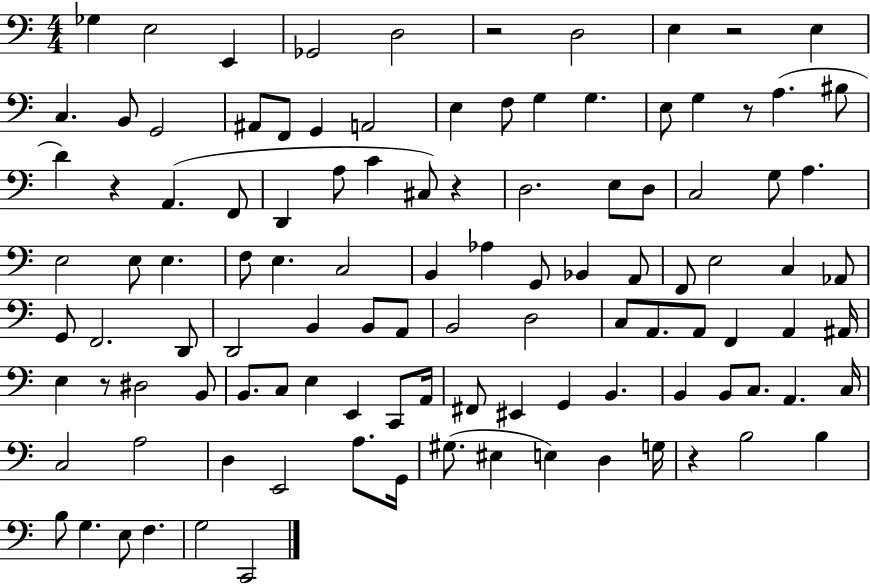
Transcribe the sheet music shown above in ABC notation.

X:1
T:
M:4/4
L:1/8
K:C clef=bass
_G,2 E,4 E,,2 | _G,,4 D,4 | z4 D,4 | E,2 z4 E,2 |
C,3 B,, G,,4 | ^A,, F,, G,,2 =A,,4 | E,2 F, G,2 G,3 | E, G,2 z (A,3 ^B, |
D2) z2 (A,,3 F,, | D,,2 A, C2 ^C,) z2 | D,6 E, D, | C,4 G, A,3 |
E,4 E, E,3 | F, E,3 C,4 | B,,2 _A,2 G,, _B,,2 =A,, | F,, E,4 C,2 _A,, |
G,, F,,6 D,, | D,,4 B,,2 B,, A,, | B,,4 D,4 | C, A,,3/2 A,, F,,2 A,,2 ^A,,/2 |
E,2 z ^D,4 B,, | B,,3/2 C, E,2 E,,2 C,, A,,/2 | ^F,, ^E,,2 G,,2 B,,3 | B,,2 B,, C,3/2 A,,3 C,/2 |
C,4 A,4 | D,2 E,,4 A,3/2 G,,/2 | (^G,3/2 ^E,2 =E,2) D,2 =G,/2 | z2 B,4 B,2 |
B, G,3 E, F,3 | G,4 C,,4 |]